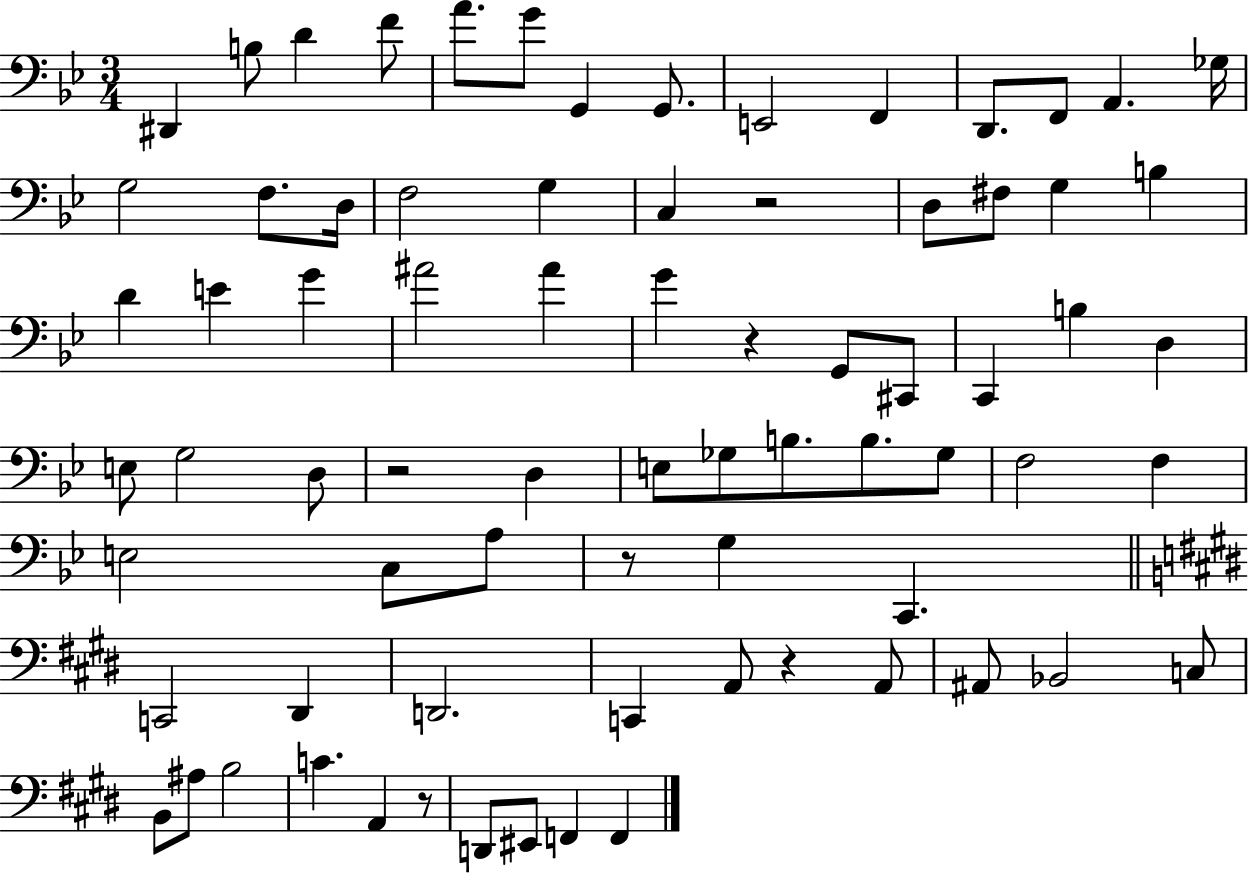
{
  \clef bass
  \numericTimeSignature
  \time 3/4
  \key bes \major
  dis,4 b8 d'4 f'8 | a'8. g'8 g,4 g,8. | e,2 f,4 | d,8. f,8 a,4. ges16 | \break g2 f8. d16 | f2 g4 | c4 r2 | d8 fis8 g4 b4 | \break d'4 e'4 g'4 | ais'2 ais'4 | g'4 r4 g,8 cis,8 | c,4 b4 d4 | \break e8 g2 d8 | r2 d4 | e8 ges8 b8. b8. ges8 | f2 f4 | \break e2 c8 a8 | r8 g4 c,4. | \bar "||" \break \key e \major c,2 dis,4 | d,2. | c,4 a,8 r4 a,8 | ais,8 bes,2 c8 | \break b,8 ais8 b2 | c'4. a,4 r8 | d,8 eis,8 f,4 f,4 | \bar "|."
}